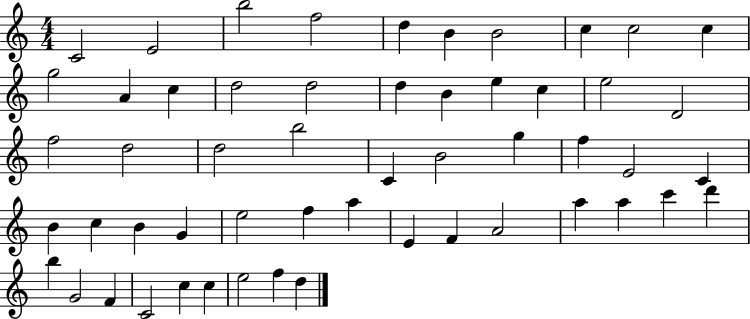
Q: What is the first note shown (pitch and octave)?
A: C4